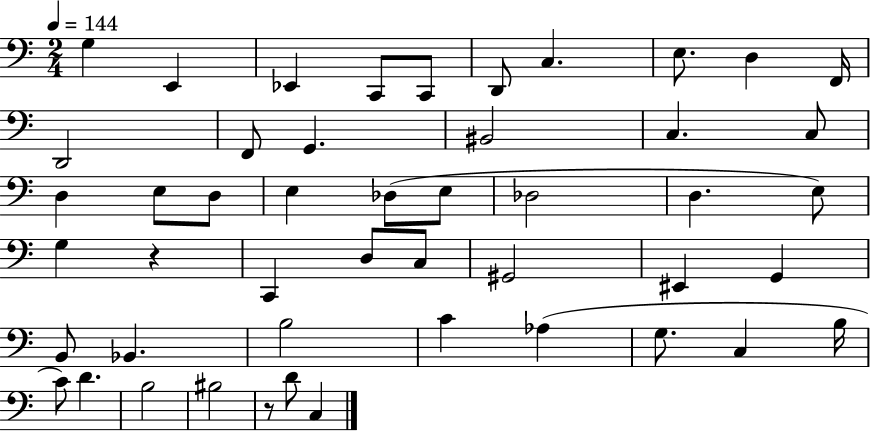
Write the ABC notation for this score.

X:1
T:
M:2/4
L:1/8
Q:1/4=144
K:C clef=bass
G,2 E,,2 | _E,,2 C,, C,, | D,, C,3 | E,3/2 D,2 F,,/2 |
D,,4 | F,, G,,3 | ^B,,4 | C,3 C, |
D,2 E, D, | E,2 (_D, E, | _D,4 | D,3 E,) |
G,2 z2 | C,,2 D, C, | ^G,,4 | ^E,,2 G,,2 |
B,, _B,,3 | B,4 | C2 (_A,2 | G,3/2 C,2 B,/2 |
C) D3 | B,4 | ^B,4 | z D C,2 |]